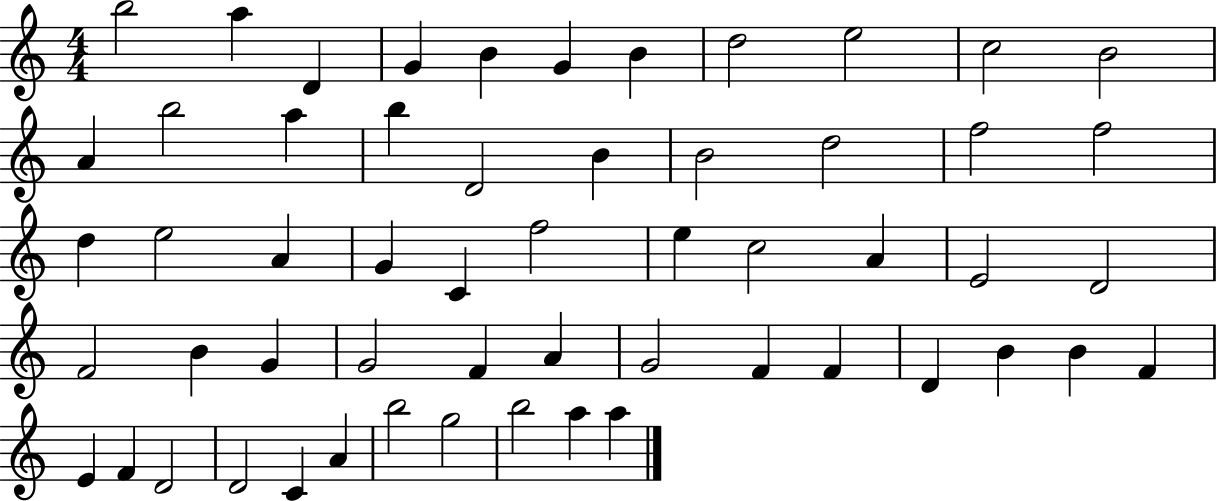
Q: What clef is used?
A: treble